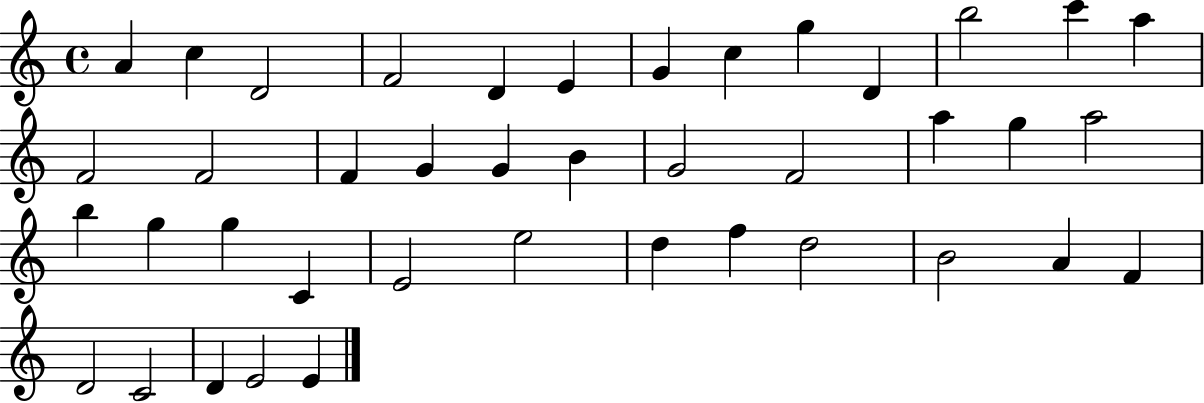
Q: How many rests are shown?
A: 0